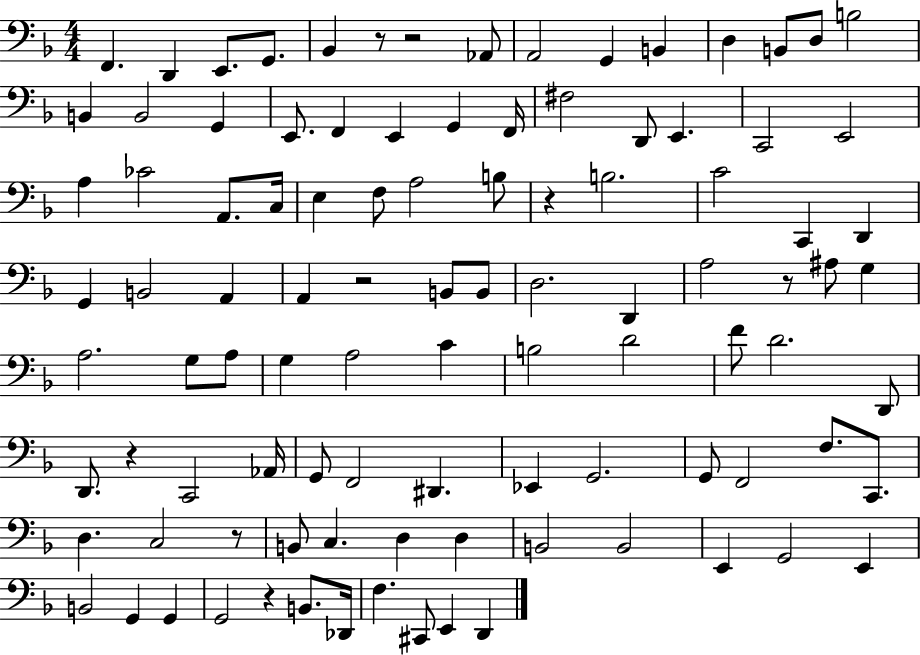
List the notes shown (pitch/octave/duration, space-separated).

F2/q. D2/q E2/e. G2/e. Bb2/q R/e R/h Ab2/e A2/h G2/q B2/q D3/q B2/e D3/e B3/h B2/q B2/h G2/q E2/e. F2/q E2/q G2/q F2/s F#3/h D2/e E2/q. C2/h E2/h A3/q Cb4/h A2/e. C3/s E3/q F3/e A3/h B3/e R/q B3/h. C4/h C2/q D2/q G2/q B2/h A2/q A2/q R/h B2/e B2/e D3/h. D2/q A3/h R/e A#3/e G3/q A3/h. G3/e A3/e G3/q A3/h C4/q B3/h D4/h F4/e D4/h. D2/e D2/e. R/q C2/h Ab2/s G2/e F2/h D#2/q. Eb2/q G2/h. G2/e F2/h F3/e. C2/e. D3/q. C3/h R/e B2/e C3/q. D3/q D3/q B2/h B2/h E2/q G2/h E2/q B2/h G2/q G2/q G2/h R/q B2/e. Db2/s F3/q. C#2/e E2/q D2/q